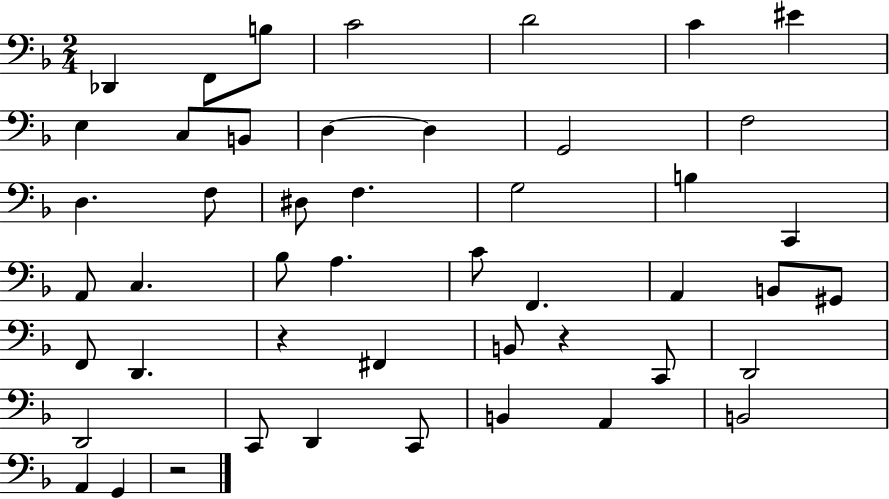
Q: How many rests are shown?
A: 3